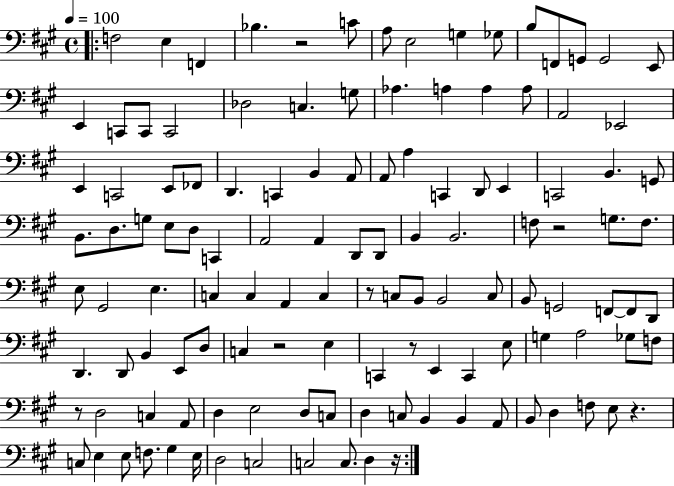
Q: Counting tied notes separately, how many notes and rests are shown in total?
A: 124